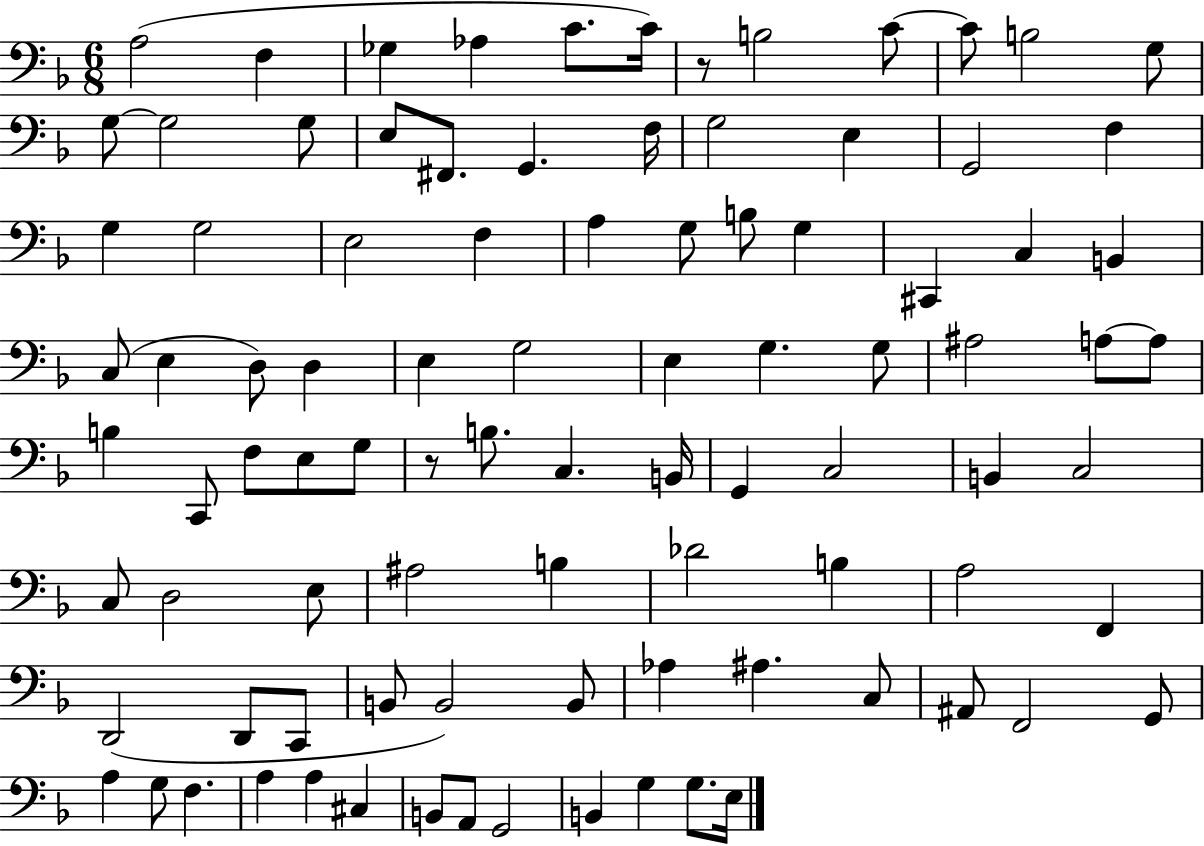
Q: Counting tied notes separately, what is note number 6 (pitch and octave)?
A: C4